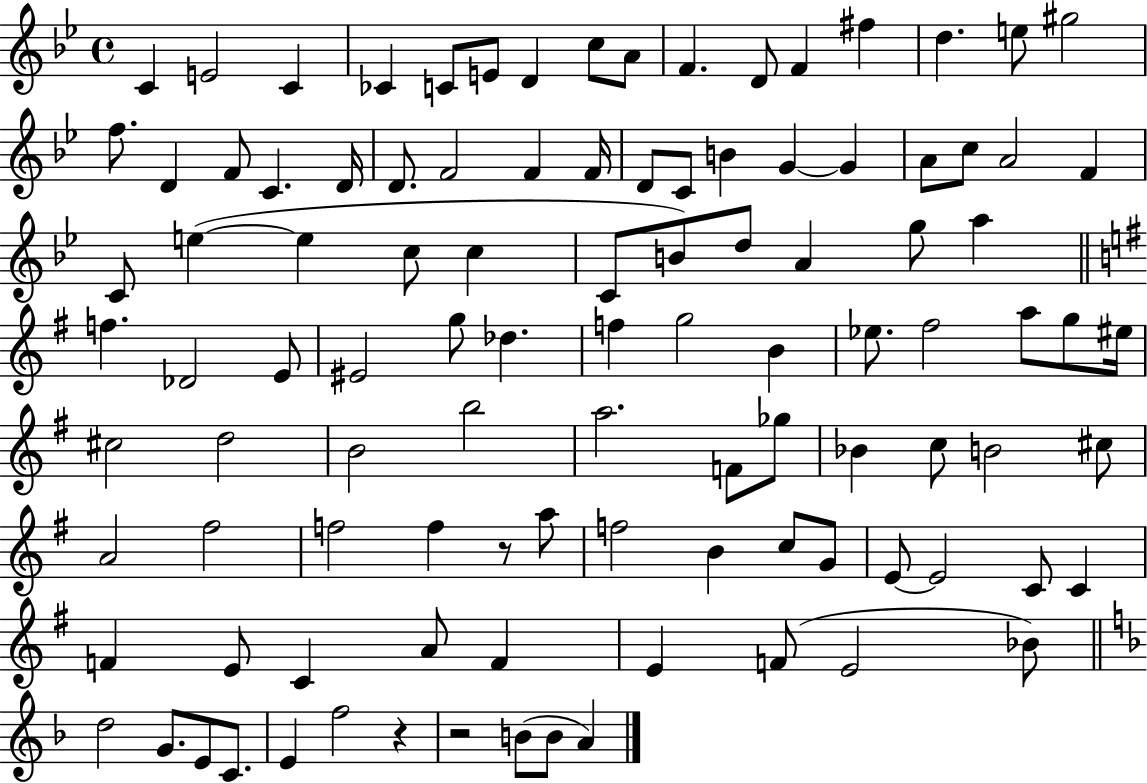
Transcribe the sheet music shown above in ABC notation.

X:1
T:
M:C
L:1/8
K:Bb
C2 =E4 C2 | _C2 =C =E D2 =c A | F3 D F2 ^f2 | d3 =e ^g4 |
f3/2 D2 F C3 D/2 | D3/2 F4 F2 F/2 | D C =B2 G2- G2 | A c A4 F2 |
C (=e2- =e2 c c2 | C =B) d A2 g a2 ||
K:Em
=f3 _D4 E | ^E4 g _d3 | =f2 g4 B2 | _e3/2 f4 a g ^e/2 |
^c4 d4 | B4 b4 | a6 =F _g | _B2 c =B4 ^c |
A4 f4 | =f4 =f2 z a | =f4 B2 c G | E- E4 C C2 |
=F2 E C2 A =F2 | E2 (=F E4 _B) ||
K:F
d4 G3/2 E C3/2 | E2 f4 z2 | z4 (=B =B A2) |]